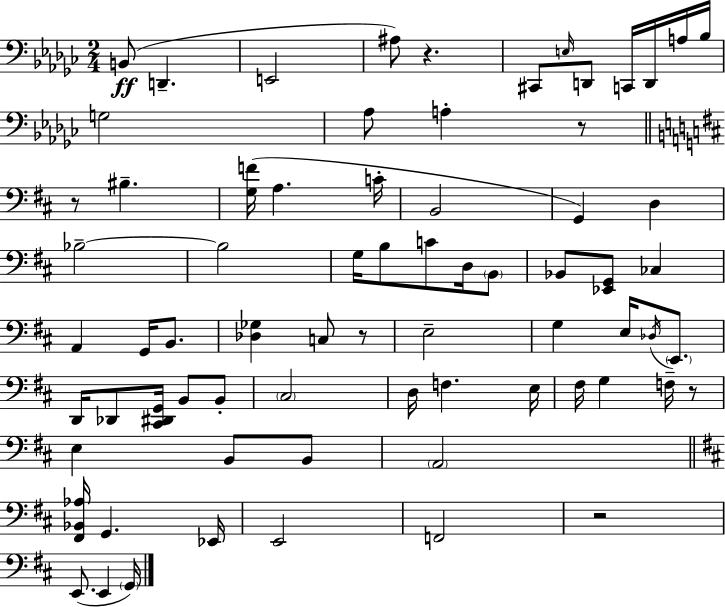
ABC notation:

X:1
T:
M:2/4
L:1/8
K:Ebm clef=bass
(!ff!=B,, !tenuto!=D,,3 | =E,,4 | ^A,) z3 | ^C,, {=E,/2} =D,, =C,,/2 =D,,/2 =A,/2 B,/2 |
=G,4 | A, .=A,2 z ||
K:Bm clef=bass
z !tenuto!^B,3 | ([G,=F]/2 A,3 .=C/2 | B,,4 | G,,2) D,2 |
!tenuto!_B,4- | _B,4 | G,/2 B, =C D,/2 B,, | _B,, [_E,,G,,] _C,2 |
A,,2 G,,/2 B,,3/2 | [_D,_G,]2 =C, z | !tenuto!E,4 | G,2 E,/2 {/_D,/2} E,,3/2 |
D,,/2 _D,, [C,,^D,,G,,]/2 B,, .B,, | C,4 | D,/2 =F,3 E,/2 | F,/2 G,2 !tenuto!=F,/2 z |
E,2 B,, B,, | A,,4 ||
K:D clef=bass
[F,,_B,,_A,]/2 G,,3 _E,,/2 | E,,4 | =F,,4 | z4 |
(E,,3/2 E,,2 G,,/2) |]